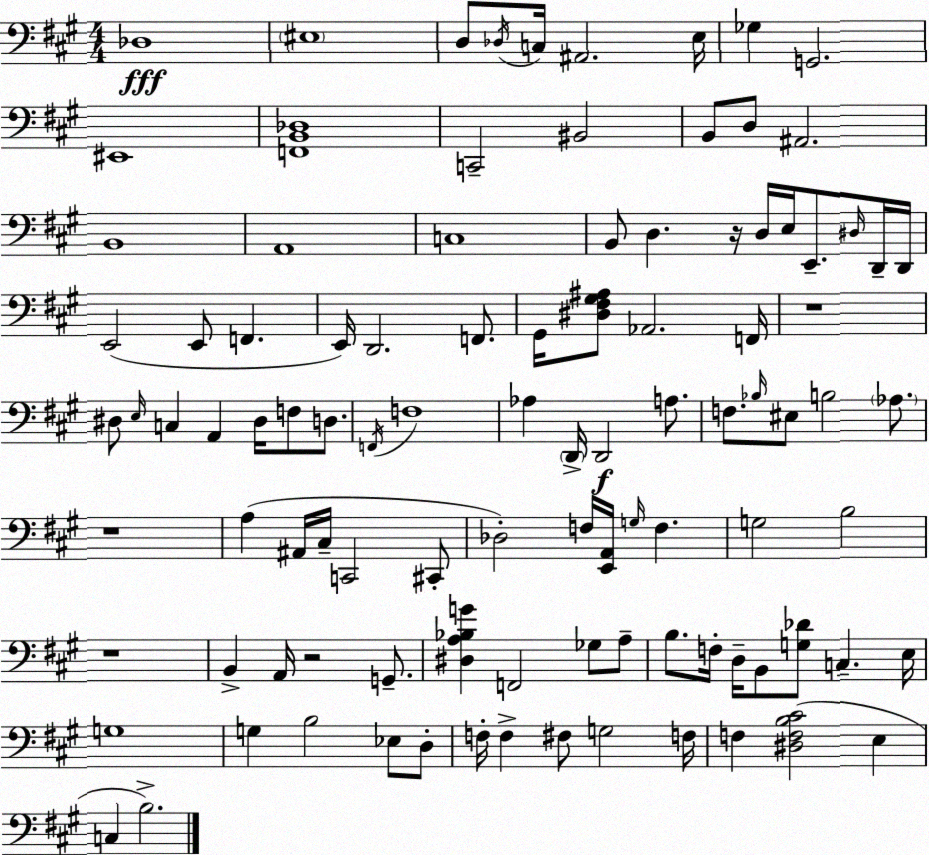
X:1
T:
M:4/4
L:1/8
K:A clef=bass
!fff!_D,8 | ^E,8 | D, {/_D,/2} =C,/2 ^A,,6 E,/2 | _G,2 =G,,6 |
^E,,8 | [=F,,B,,_D,]8 | !tenuto!=C,,4 ^B,,4 | B,, D, ^A,,6 |
B,,8 | A,,8 | =C,8 | B,, D,3 z/2 D,/2 E,/2 !tenuto!E,,3/2 {^D,/2} !tenuto!=D,,/2 =D,,/2 |
(E,,4 E,, =F,,3 | E,,/2) D,,6 =F,,3/2 | G,,/2 [^D,F,G,^A,] _A,,6 =F,,/2 | z8 |
^D, {E,/2} =C,2 A,,2 ^D,/2 =F, =D,3/2 | {/=F,,/2} =F,8 | _A,2 !accent!D,,/2 !f!D,,4 =A,3/2 | =F,3/2 {_B,/2} ^E, =B,4 _A,3/2 |
z8 | (A,2 ^A,,/2 !tenuto!C,/2 =C,,4 .^C,, | ._D,4) =F,/2 [E,,A,,]/2 {=G,/2} =F,3 | =G,4 B,4 |
z8 | !accent!B,,2 A,,/2 z4 !tenuto!=G,,3/2 | [^D,A,_B,=G]2 =F,,4 _G, !tenuto!A, | B,3/2 .=F,/2 !tenuto!D,/2 B,, [=G,_D] !tenuto!=C,3 E,/2 |
=G,8 | =G,2 B,4 _E, .D, | .=F,/2 !accent!=F,2 ^F, =G,4 =F,/2 | =F,2 ([^D,=F,B,C]4 E,2 |
=C,2 !accent!B,6) |]